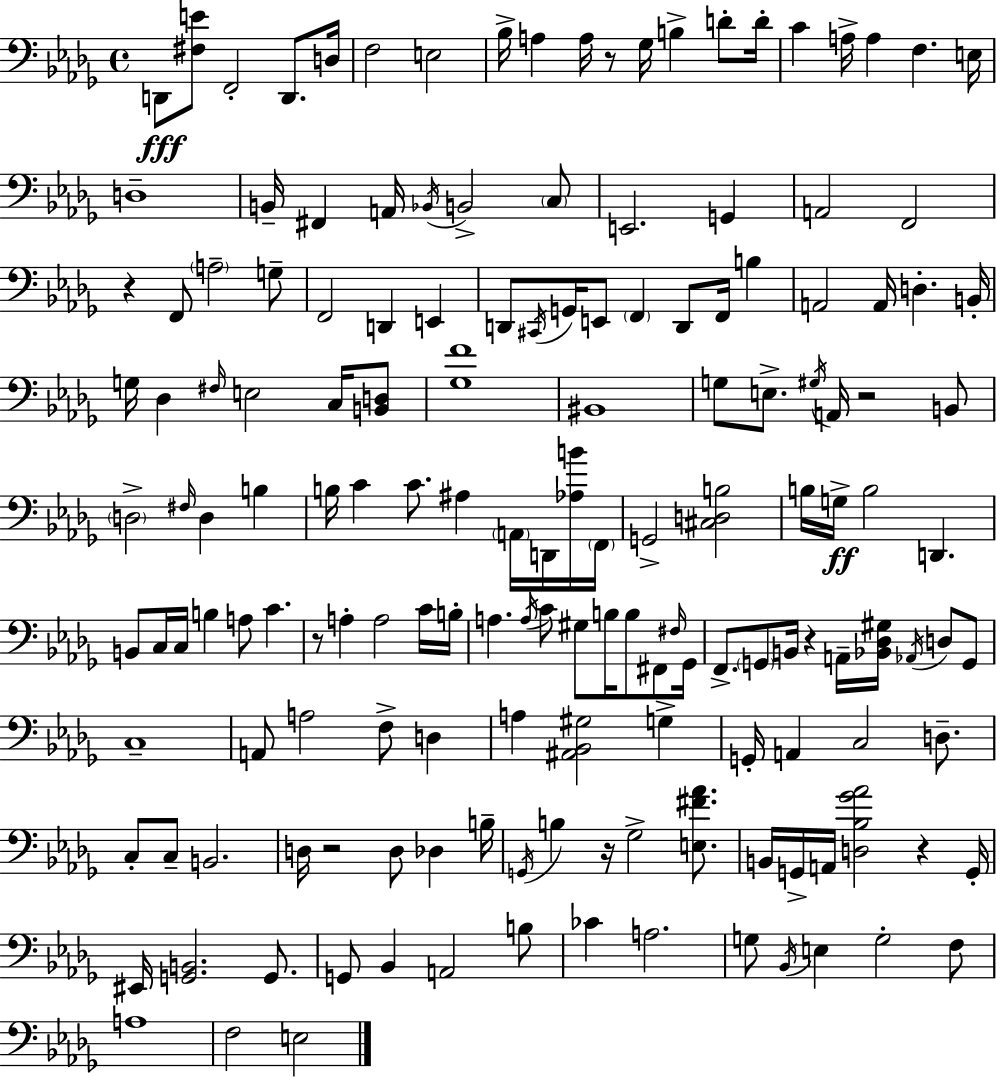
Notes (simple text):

D2/e [F#3,E4]/e F2/h D2/e. D3/s F3/h E3/h Bb3/s A3/q A3/s R/e Gb3/s B3/q D4/e D4/s C4/q A3/s A3/q F3/q. E3/s D3/w B2/s F#2/q A2/s {Bb2/s} B2/h C3/e E2/h. G2/q A2/h F2/h R/q F2/e A3/h G3/e F2/h D2/q E2/q D2/e {C#2/s} G2/s E2/e F2/q D2/e F2/s B3/q A2/h A2/s D3/q. B2/s G3/s Db3/q {F#3/s} E3/h C3/s [B2,D3]/e [Gb3,F4]/w B#2/w G3/e E3/e. {G#3/s} A2/s R/h B2/e D3/h {F#3/s} D3/q B3/q B3/s C4/q C4/e. A#3/q A2/s D2/s [Ab3,B4]/s F2/s G2/h [C#3,D3,B3]/h B3/s G3/s B3/h D2/q. B2/e C3/s C3/s B3/q A3/e C4/q. R/e A3/q A3/h C4/s B3/s A3/q. {A3/s} C4/e G#3/e B3/s B3/e F#2/e {F#3/s} Gb2/s F2/e. G2/e B2/s R/q A2/s [Bb2,Db3,G#3]/s {Ab2/s} D3/e G2/e C3/w A2/e A3/h F3/e D3/q A3/q [A#2,Bb2,G#3]/h G3/q G2/s A2/q C3/h D3/e. C3/e C3/e B2/h. D3/s R/h D3/e Db3/q B3/s {G2/s} B3/q R/s Gb3/h [E3,F#4,Ab4]/e. B2/s G2/s A2/s [D3,Bb3,Gb4,Ab4]/h R/q G2/s E#2/s [G2,B2]/h. G2/e. G2/e Bb2/q A2/h B3/e Cb4/q A3/h. G3/e {Bb2/s} E3/q G3/h F3/e A3/w F3/h E3/h